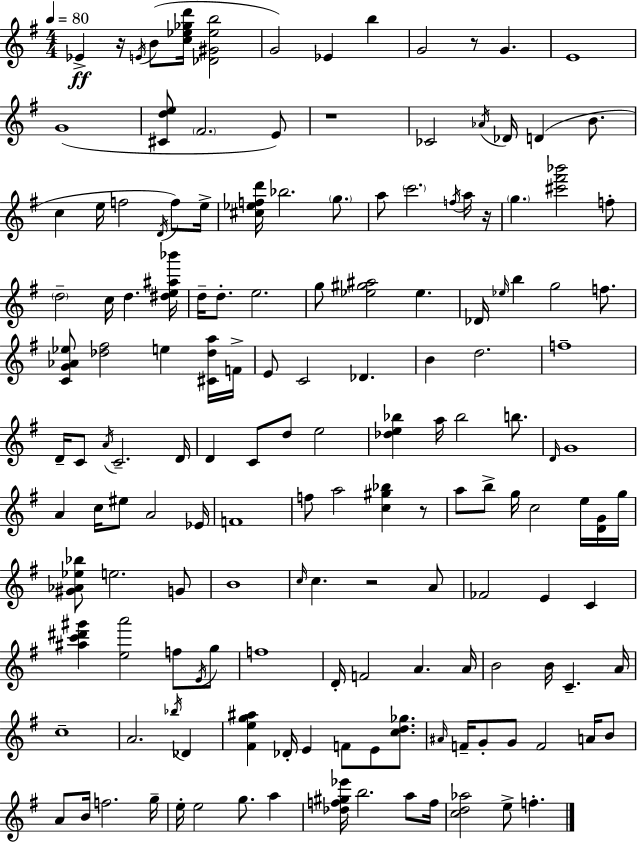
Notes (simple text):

Eb4/q R/s {E4/s} B4/e [C5,Eb5,Gb5,D6]/s [Db4,G#4,Eb5,B5]/h G4/h Eb4/q B5/q G4/h R/e G4/q. E4/w G4/w [C#4,D5,E5]/e F#4/h. E4/e R/w Cb4/h {Ab4/s} Db4/s D4/q B4/e. C5/q E5/s F5/h {D4/s} F5/e E5/s [C#5,Eb5,F5,D6]/s Bb5/h. G5/e. A5/e C6/h. {F5/s} A5/s R/s G5/q. [C#6,F#6,Bb6]/h F5/e D5/h C5/s D5/q. [D#5,E5,A#5,Bb6]/s D5/s D5/e. E5/h. G5/e [Eb5,G#5,A#5]/h Eb5/q. Db4/s {Eb5/s} B5/q G5/h F5/e. [C4,G4,Ab4,Eb5]/e [Db5,F#5]/h E5/q [C#4,Db5,A5]/s F4/s E4/e C4/h Db4/q. B4/q D5/h. F5/w D4/s C4/e {A4/s} C4/h. D4/s D4/q C4/e D5/e E5/h [Db5,E5,Bb5]/q A5/s Bb5/h B5/e. {D4/s} G4/w A4/q C5/s E#5/e A4/h Eb4/s F4/w F5/e A5/h [C5,G#5,Bb5]/q R/e A5/e B5/e G5/s C5/h E5/s [D4,G4]/s G5/s [G#4,Ab4,Eb5,Bb5]/e E5/h. G4/e B4/w {C5/s} C5/q. R/h A4/e Fb4/h E4/q C4/q [A#5,C6,D#6,G#6]/q [E5,A6]/h F5/e {E4/s} G5/e F5/w D4/s F4/h A4/q. A4/s B4/h B4/s C4/q. A4/s C5/w A4/h. {Bb5/s} Db4/q [F#4,E5,G5,A#5]/q Db4/s E4/q F4/e E4/e [C5,D5,Gb5]/e. {A#4/s} F4/s G4/e G4/e F4/h A4/s B4/e A4/e B4/s F5/h. G5/s E5/s E5/h G5/e. A5/q [Db5,F5,G#5,Eb6]/s B5/h. A5/e F5/s [C5,D5,Ab5]/h E5/e F5/q.